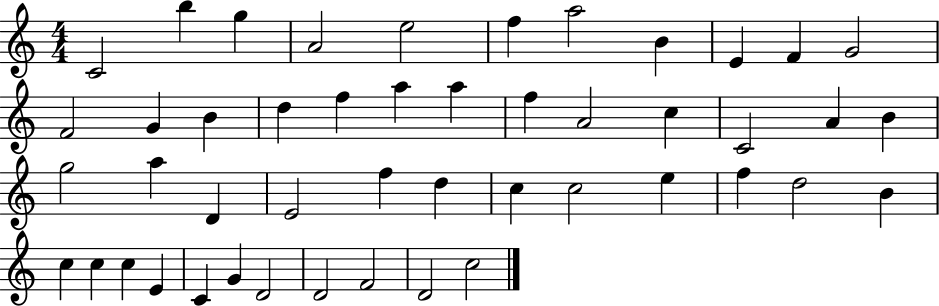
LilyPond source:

{
  \clef treble
  \numericTimeSignature
  \time 4/4
  \key c \major
  c'2 b''4 g''4 | a'2 e''2 | f''4 a''2 b'4 | e'4 f'4 g'2 | \break f'2 g'4 b'4 | d''4 f''4 a''4 a''4 | f''4 a'2 c''4 | c'2 a'4 b'4 | \break g''2 a''4 d'4 | e'2 f''4 d''4 | c''4 c''2 e''4 | f''4 d''2 b'4 | \break c''4 c''4 c''4 e'4 | c'4 g'4 d'2 | d'2 f'2 | d'2 c''2 | \break \bar "|."
}